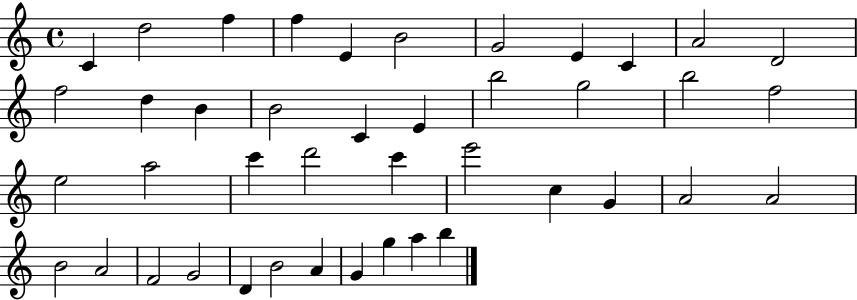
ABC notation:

X:1
T:
M:C
L:1/8
K:C
C2 d4 f2 | f2 E2 B4 | G4 E2 C2 | A4 D4 |
f4 d2 B2 | B4 C2 E2 | b4 g4 | b4 f4 |
e4 a4 | c'2 d'4 c'2 | e'4 c2 G2 | A4 A4 |
B4 A4 | F4 G4 | D2 B4 A2 | G2 g2 a2 b2 |]